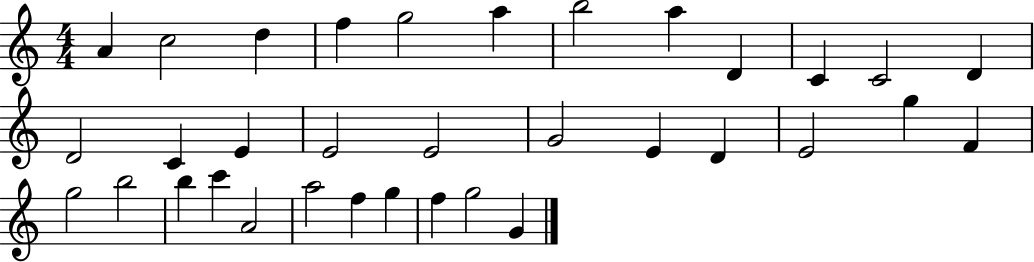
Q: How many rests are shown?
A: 0